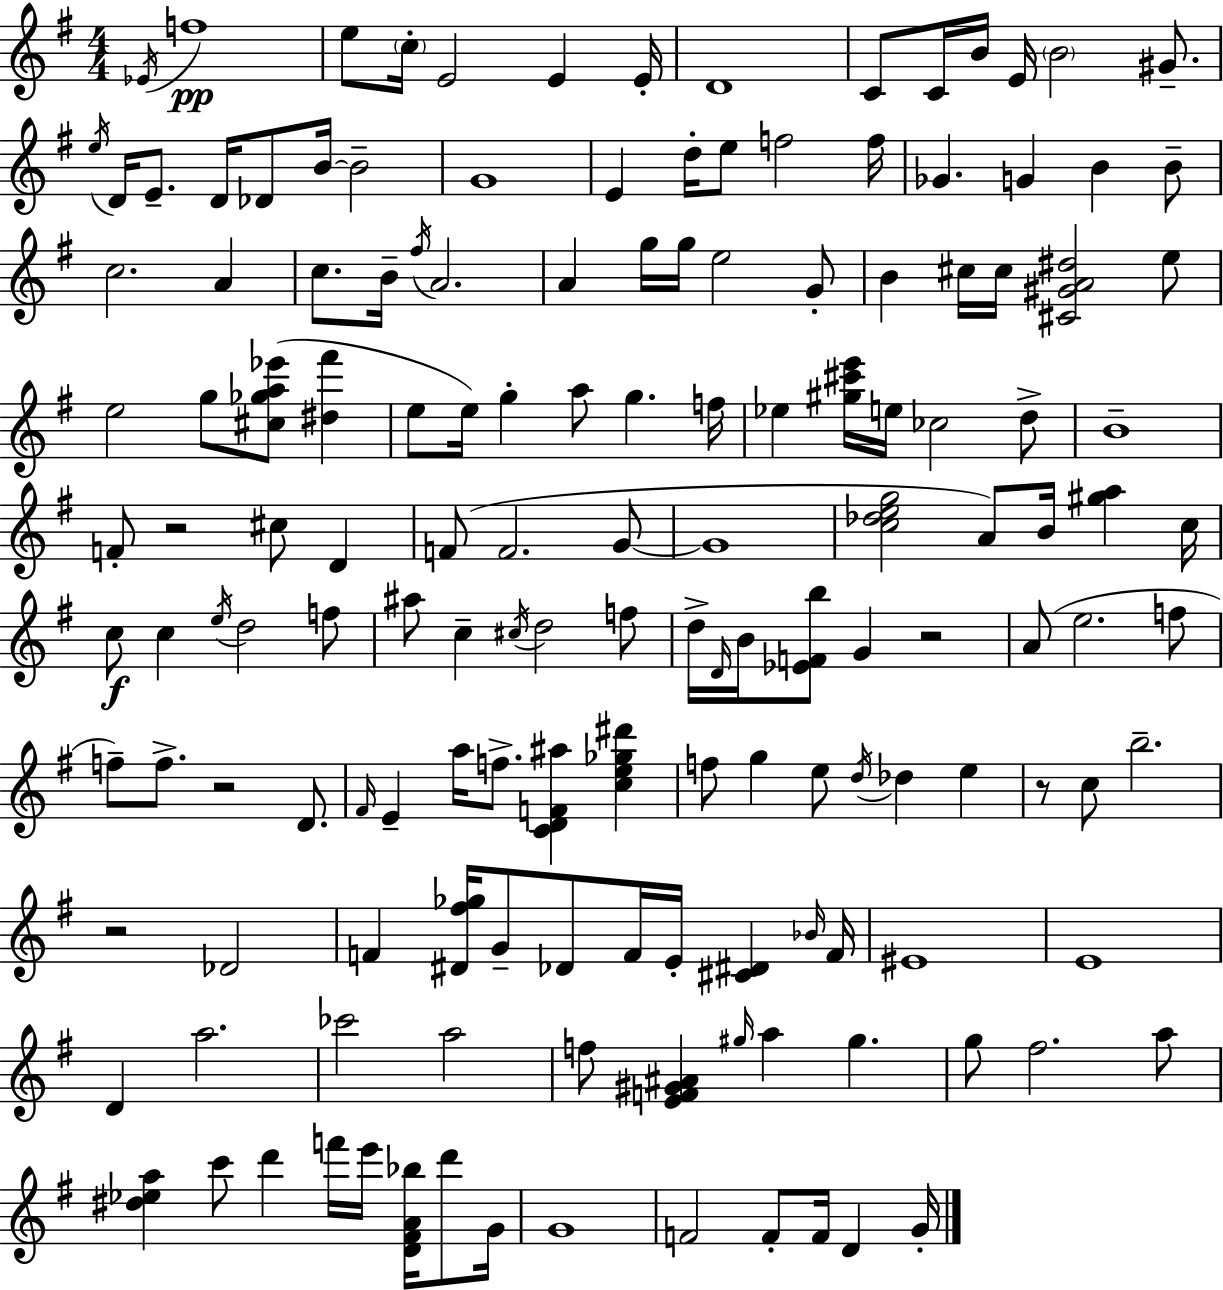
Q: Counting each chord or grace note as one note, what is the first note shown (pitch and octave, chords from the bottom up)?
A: Eb4